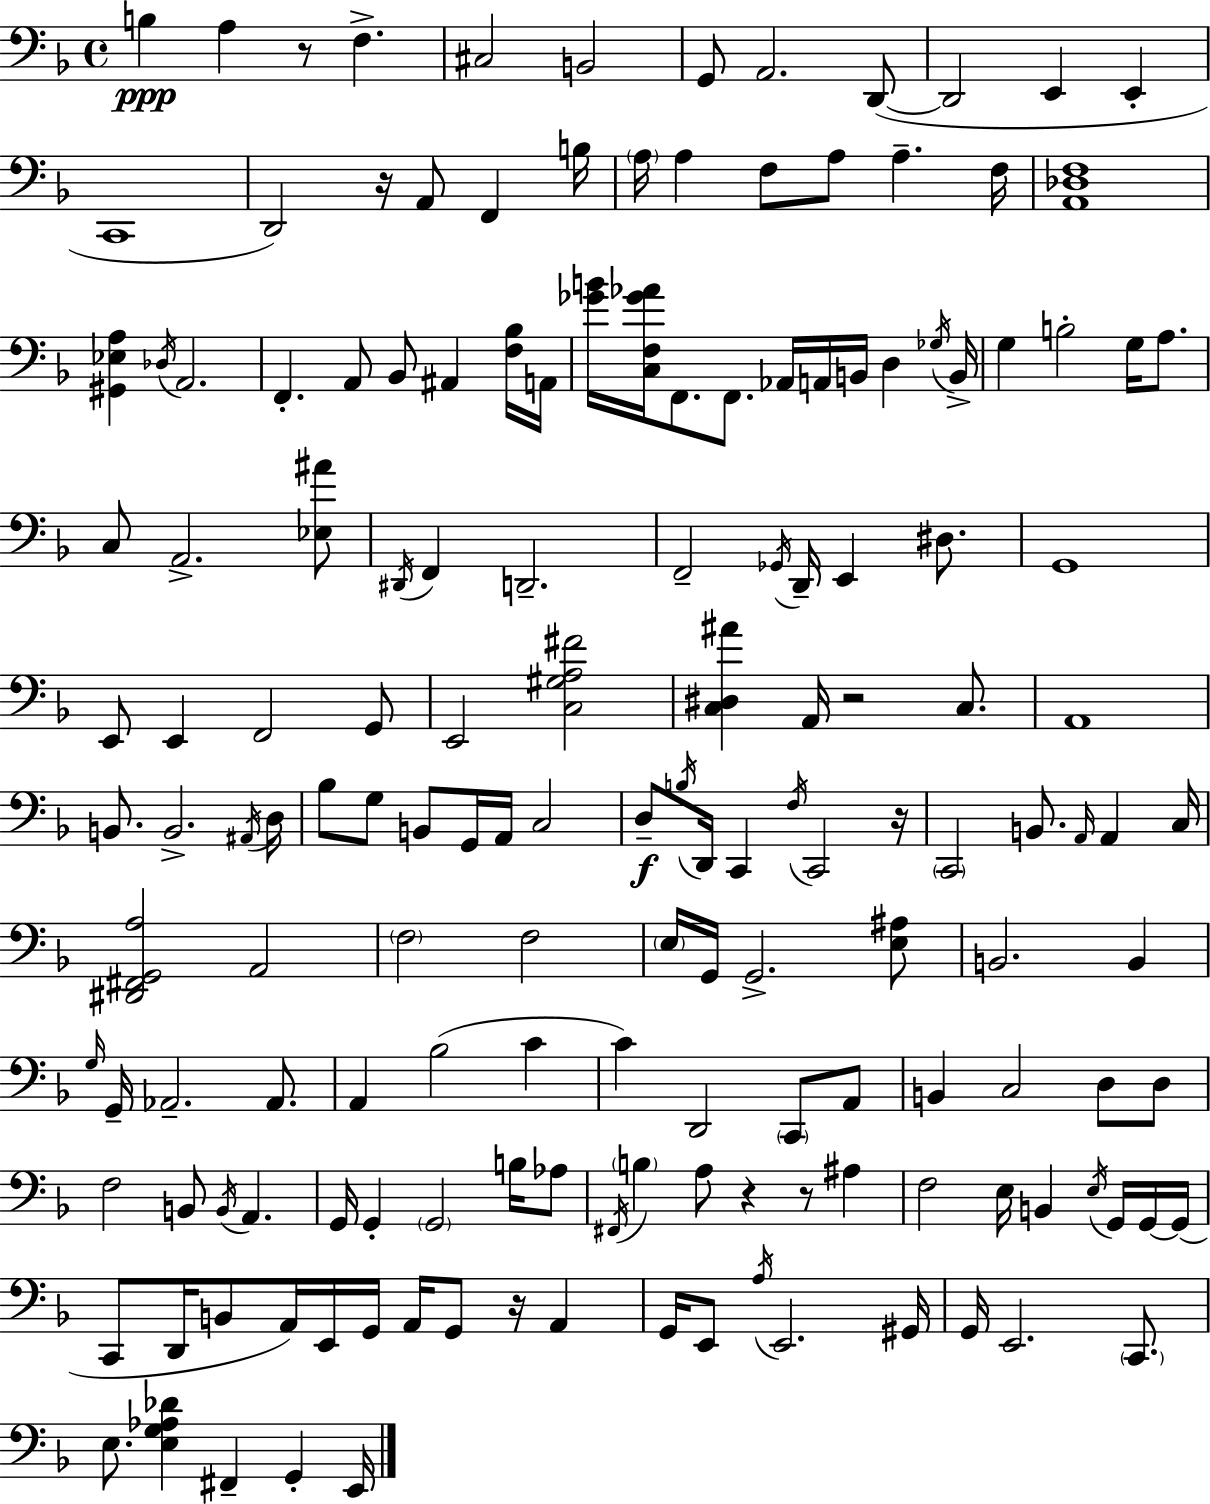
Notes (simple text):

B3/q A3/q R/e F3/q. C#3/h B2/h G2/e A2/h. D2/e D2/h E2/q E2/q C2/w D2/h R/s A2/e F2/q B3/s A3/s A3/q F3/e A3/e A3/q. F3/s [A2,Db3,F3]/w [G#2,Eb3,A3]/q {Db3/s} A2/h. F2/q. A2/e Bb2/e A#2/q [F3,Bb3]/s A2/s [Gb4,B4]/s [C3,F3,Gb4,Ab4]/s F2/e. F2/e. Ab2/s A2/s B2/s D3/q {Gb3/s} B2/s G3/q B3/h G3/s A3/e. C3/e A2/h. [Eb3,A#4]/e {D#2/s} F2/q D2/h. F2/h {Gb2/s} D2/s E2/q D#3/e. G2/w E2/e E2/q F2/h G2/e E2/h [C3,G#3,A3,F#4]/h [C3,D#3,A#4]/q A2/s R/h C3/e. A2/w B2/e. B2/h. {A#2/s} D3/s Bb3/e G3/e B2/e G2/s A2/s C3/h D3/e {B3/s} D2/s C2/q {F3/s} C2/h R/s C2/h B2/e. {A2/s} A2/q C3/s [D#2,F#2,G2,A3]/h A2/h F3/h F3/h E3/s G2/s G2/h. [E3,A#3]/e B2/h. B2/q {G3/s} G2/s Ab2/h. Ab2/e. A2/q Bb3/h C4/q C4/q D2/h C2/e A2/e B2/q C3/h D3/e D3/e F3/h B2/e {B2/s} A2/q. G2/s G2/q G2/h B3/s Ab3/e {F#2/s} B3/q A3/e R/q R/e A#3/q F3/h E3/s B2/q {E3/s} G2/s G2/s G2/s C2/e D2/s B2/e A2/s E2/s G2/s A2/s G2/e R/s A2/q G2/s E2/e {A3/s} E2/h. G#2/s G2/s E2/h. C2/e. E3/e. [E3,G3,Ab3,Db4]/q F#2/q G2/q E2/s